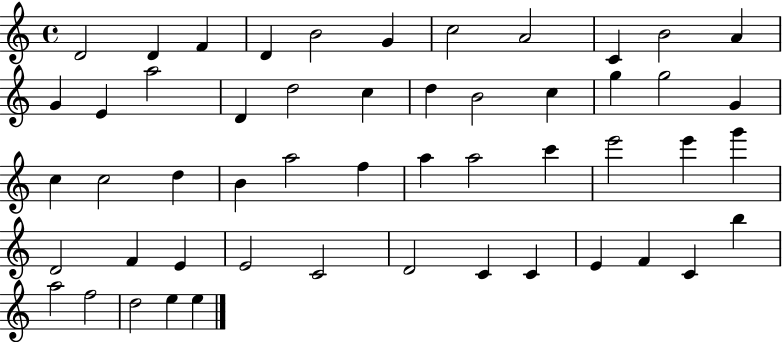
D4/h D4/q F4/q D4/q B4/h G4/q C5/h A4/h C4/q B4/h A4/q G4/q E4/q A5/h D4/q D5/h C5/q D5/q B4/h C5/q G5/q G5/h G4/q C5/q C5/h D5/q B4/q A5/h F5/q A5/q A5/h C6/q E6/h E6/q G6/q D4/h F4/q E4/q E4/h C4/h D4/h C4/q C4/q E4/q F4/q C4/q B5/q A5/h F5/h D5/h E5/q E5/q